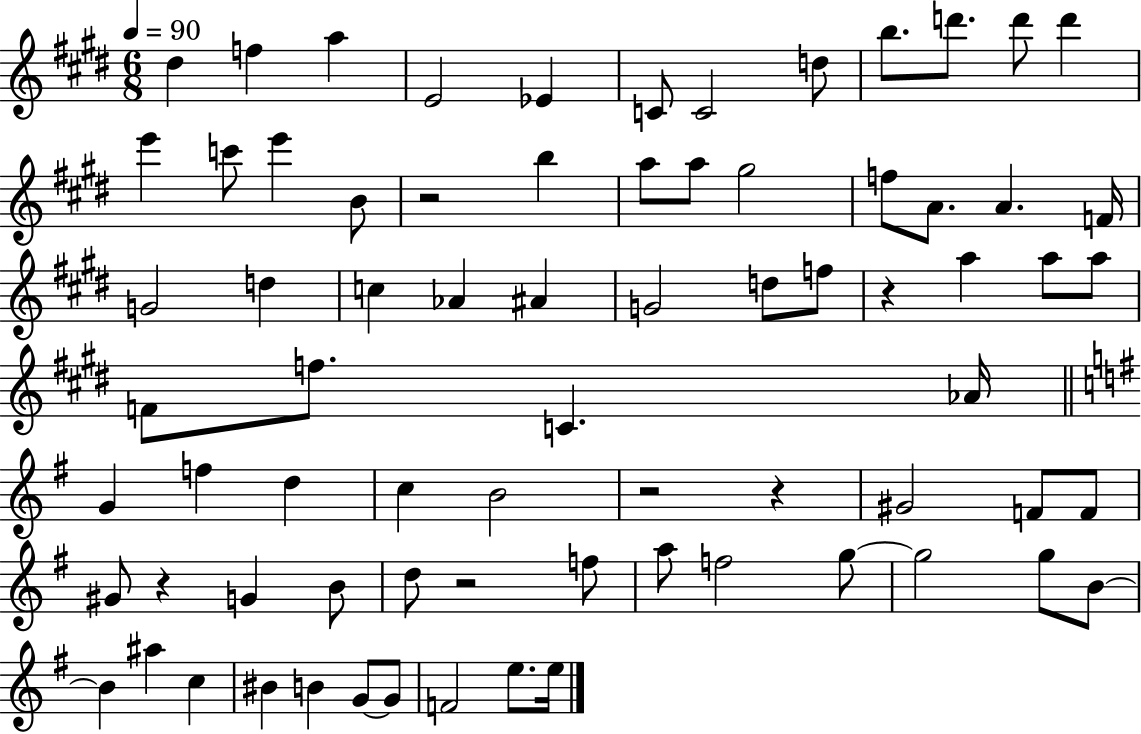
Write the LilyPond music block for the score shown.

{
  \clef treble
  \numericTimeSignature
  \time 6/8
  \key e \major
  \tempo 4 = 90
  dis''4 f''4 a''4 | e'2 ees'4 | c'8 c'2 d''8 | b''8. d'''8. d'''8 d'''4 | \break e'''4 c'''8 e'''4 b'8 | r2 b''4 | a''8 a''8 gis''2 | f''8 a'8. a'4. f'16 | \break g'2 d''4 | c''4 aes'4 ais'4 | g'2 d''8 f''8 | r4 a''4 a''8 a''8 | \break f'8 f''8. c'4. aes'16 | \bar "||" \break \key g \major g'4 f''4 d''4 | c''4 b'2 | r2 r4 | gis'2 f'8 f'8 | \break gis'8 r4 g'4 b'8 | d''8 r2 f''8 | a''8 f''2 g''8~ | g''2 g''8 b'8~ | \break b'4 ais''4 c''4 | bis'4 b'4 g'8~ g'8 | f'2 e''8. e''16 | \bar "|."
}